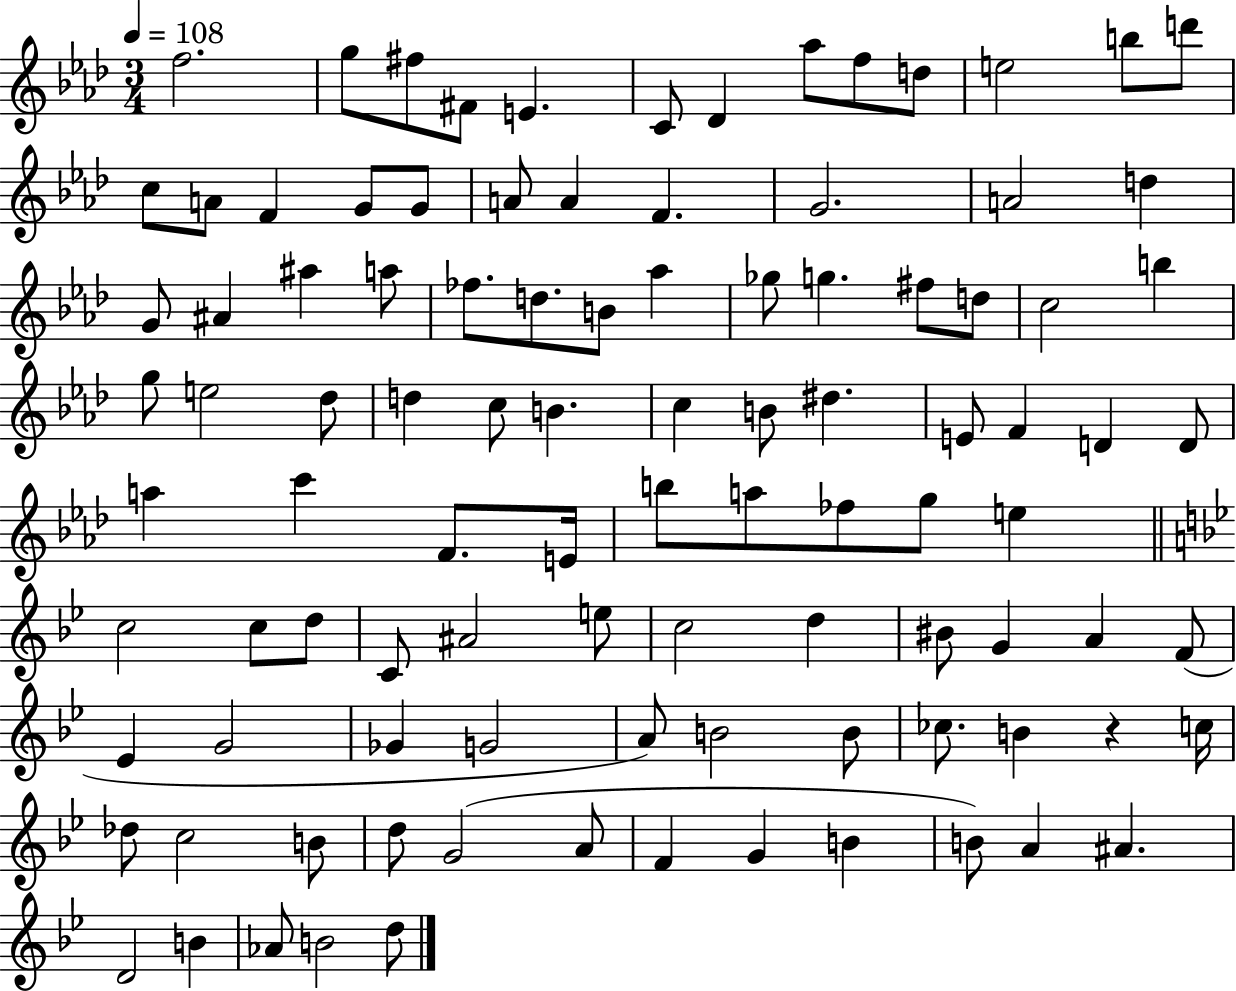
F5/h. G5/e F#5/e F#4/e E4/q. C4/e Db4/q Ab5/e F5/e D5/e E5/h B5/e D6/e C5/e A4/e F4/q G4/e G4/e A4/e A4/q F4/q. G4/h. A4/h D5/q G4/e A#4/q A#5/q A5/e Fb5/e. D5/e. B4/e Ab5/q Gb5/e G5/q. F#5/e D5/e C5/h B5/q G5/e E5/h Db5/e D5/q C5/e B4/q. C5/q B4/e D#5/q. E4/e F4/q D4/q D4/e A5/q C6/q F4/e. E4/s B5/e A5/e Fb5/e G5/e E5/q C5/h C5/e D5/e C4/e A#4/h E5/e C5/h D5/q B#4/e G4/q A4/q F4/e Eb4/q G4/h Gb4/q G4/h A4/e B4/h B4/e Cb5/e. B4/q R/q C5/s Db5/e C5/h B4/e D5/e G4/h A4/e F4/q G4/q B4/q B4/e A4/q A#4/q. D4/h B4/q Ab4/e B4/h D5/e